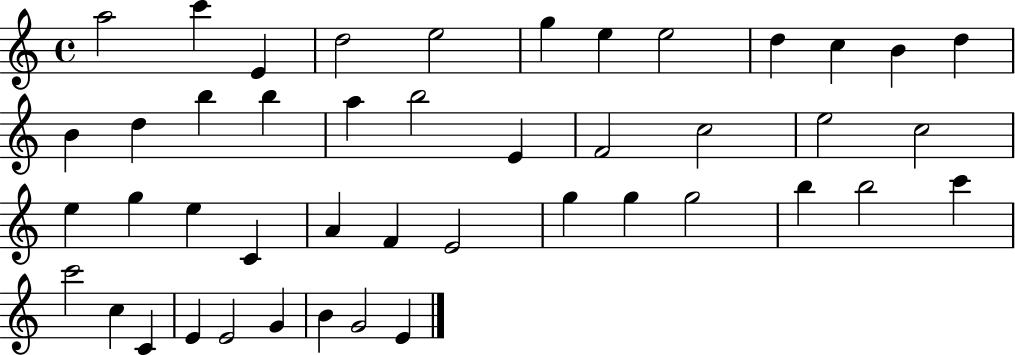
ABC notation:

X:1
T:
M:C
L:1/8
K:C
a4 c'2 E2 | d4 e4 | g2 e2 e4 | d2 c2 B2 d2 |
B2 d2 b2 b2 | a2 b4 E2 | F4 c4 | e4 c4 |
e2 g2 e2 C2 | A2 F2 E4 | g2 g2 g4 | b2 b4 c'2 |
c'4 c2 C2 | E2 E4 G2 | B2 G4 E2 |]